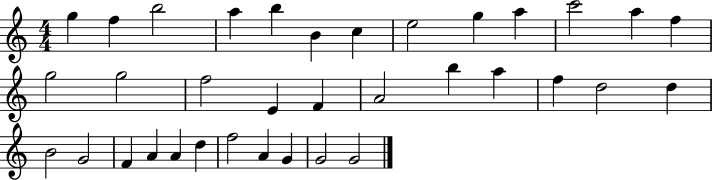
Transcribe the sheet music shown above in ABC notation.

X:1
T:
M:4/4
L:1/8
K:C
g2 f2 b4 | a2 b2 B2 c2 | e4 g2 a2 | c'4 a2 f2 |
g4 g4 | f4 E2 F2 | A4 b2 a2 | f2 d4 d2 |
B4 G4 | F2 A2 A2 d2 | f4 A2 G2 | G4 G4 |]